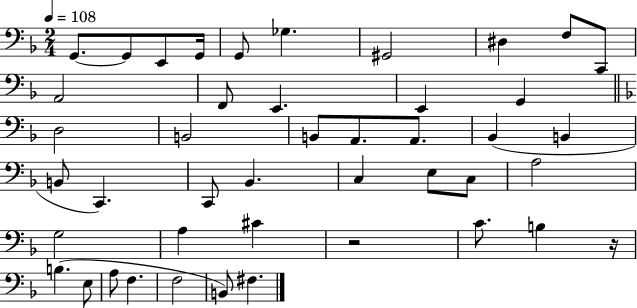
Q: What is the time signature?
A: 2/4